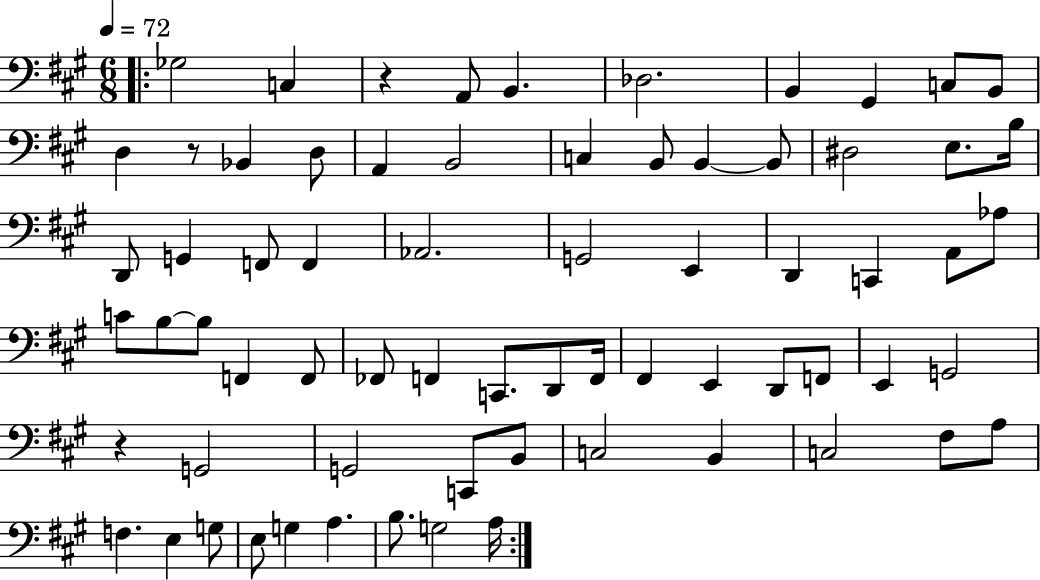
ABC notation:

X:1
T:
M:6/8
L:1/8
Q:1/4=72
K:A clef=bass
|: _G,4 =C,2 | z2 A,, B,,3 | _D,6 | B,,2 G,,2 =C, B,, |
D,2 z _B,,2 D, | A,,2 B,,4 | =C,2 B,, B,,2- B,, | ^D,4 E,3/2 B,/2 |
D,, =G,,2 =F,, =F,,2 | _A,,6 | =G,,4 E,,2 | D,,2 =C,,2 A,, _A, |
=C B,- B, =F,,2 =F,, | _F,, =F,,2 =C,,3/2 D,, =F,,/2 | F,,2 E,,2 D,, =F,, | E,,2 =G,,4 |
z2 =G,,4 | =G,,4 =C,, B,, | =C,4 B,,2 | =C,4 F, A, |
=F,3 E,2 =G, | E, =G,2 A,3 | B,3/2 =G,4 A,/2 :|